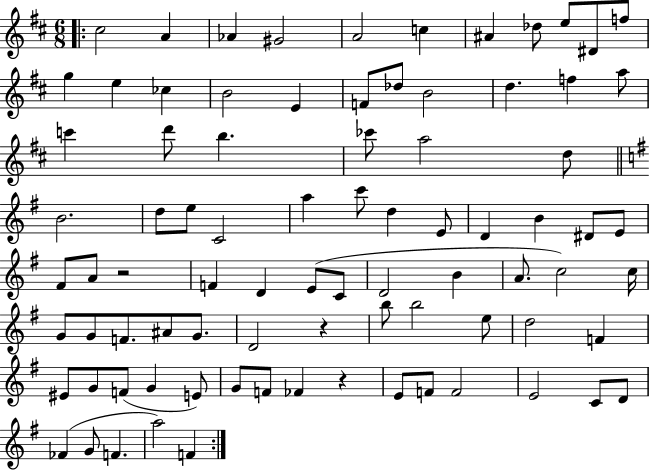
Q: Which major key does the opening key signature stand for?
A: D major